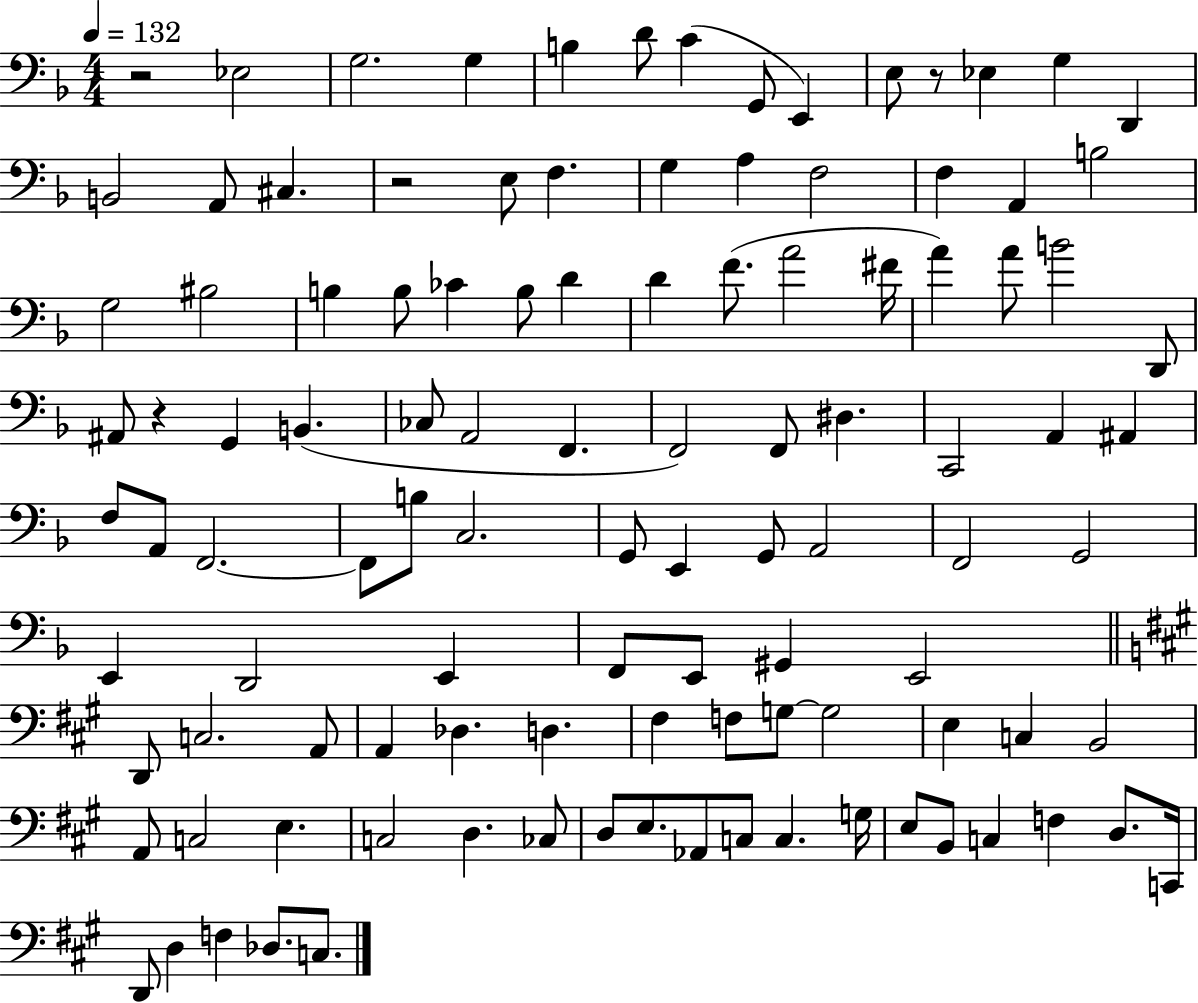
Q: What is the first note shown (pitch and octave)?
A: Eb3